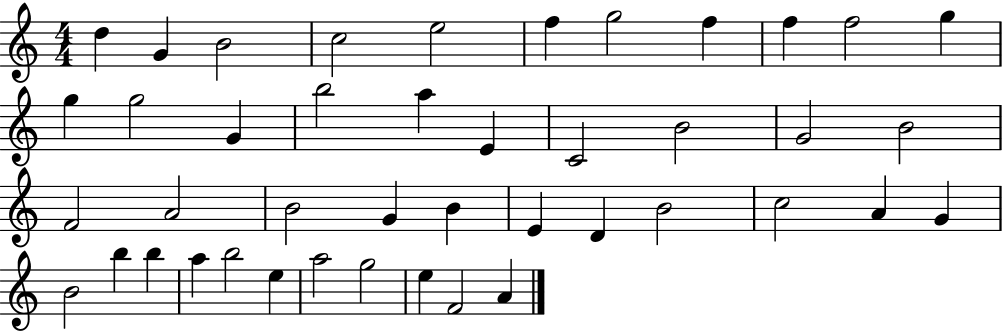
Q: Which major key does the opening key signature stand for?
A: C major